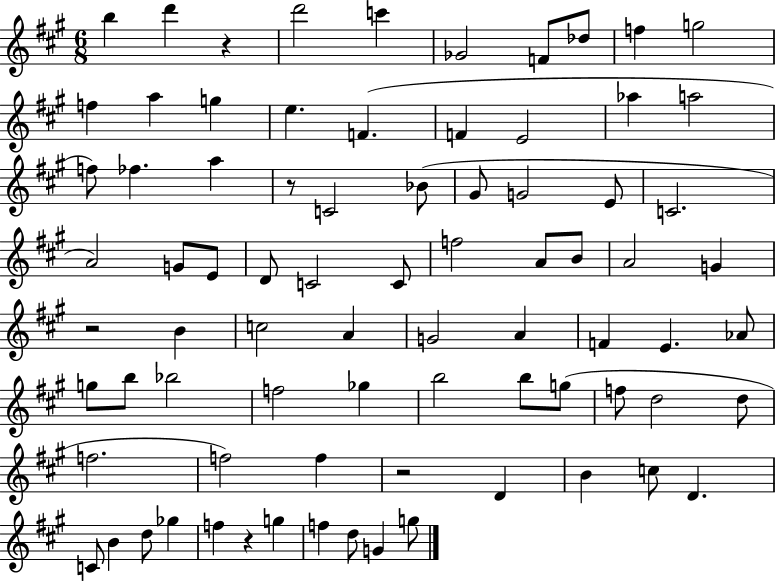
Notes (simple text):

B5/q D6/q R/q D6/h C6/q Gb4/h F4/e Db5/e F5/q G5/h F5/q A5/q G5/q E5/q. F4/q. F4/q E4/h Ab5/q A5/h F5/e Fb5/q. A5/q R/e C4/h Bb4/e G#4/e G4/h E4/e C4/h. A4/h G4/e E4/e D4/e C4/h C4/e F5/h A4/e B4/e A4/h G4/q R/h B4/q C5/h A4/q G4/h A4/q F4/q E4/q. Ab4/e G5/e B5/e Bb5/h F5/h Gb5/q B5/h B5/e G5/e F5/e D5/h D5/e F5/h. F5/h F5/q R/h D4/q B4/q C5/e D4/q. C4/e B4/q D5/e Gb5/q F5/q R/q G5/q F5/q D5/e G4/q G5/e